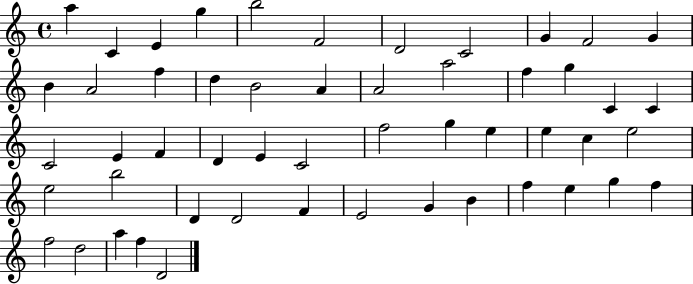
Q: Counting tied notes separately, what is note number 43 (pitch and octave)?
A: B4